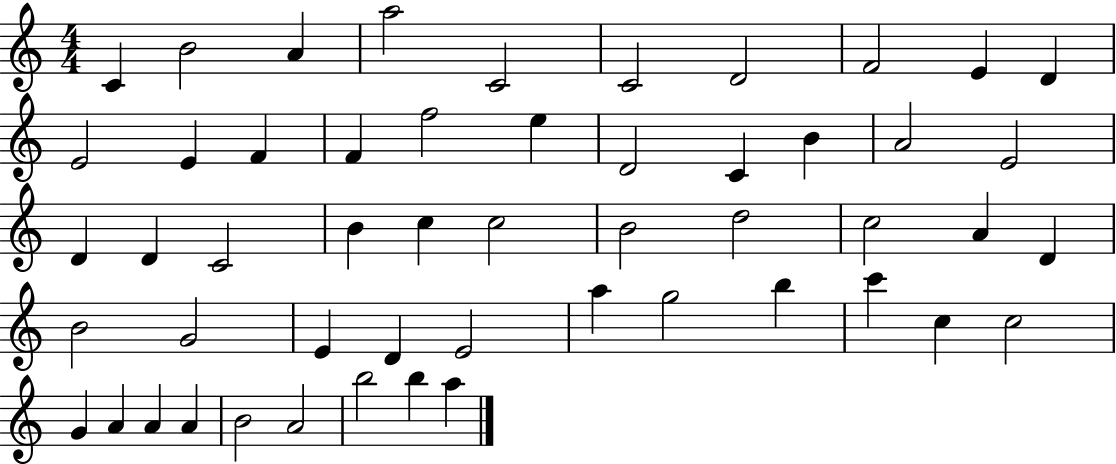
{
  \clef treble
  \numericTimeSignature
  \time 4/4
  \key c \major
  c'4 b'2 a'4 | a''2 c'2 | c'2 d'2 | f'2 e'4 d'4 | \break e'2 e'4 f'4 | f'4 f''2 e''4 | d'2 c'4 b'4 | a'2 e'2 | \break d'4 d'4 c'2 | b'4 c''4 c''2 | b'2 d''2 | c''2 a'4 d'4 | \break b'2 g'2 | e'4 d'4 e'2 | a''4 g''2 b''4 | c'''4 c''4 c''2 | \break g'4 a'4 a'4 a'4 | b'2 a'2 | b''2 b''4 a''4 | \bar "|."
}